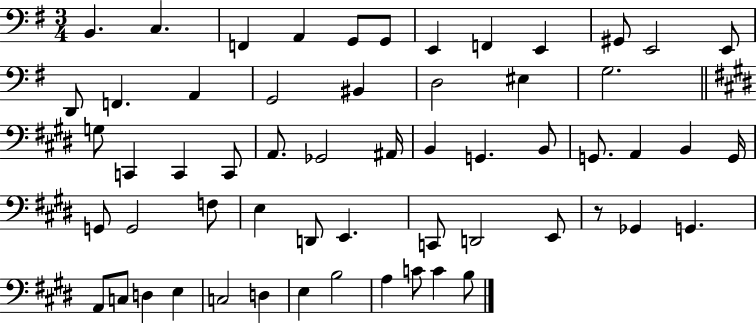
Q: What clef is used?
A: bass